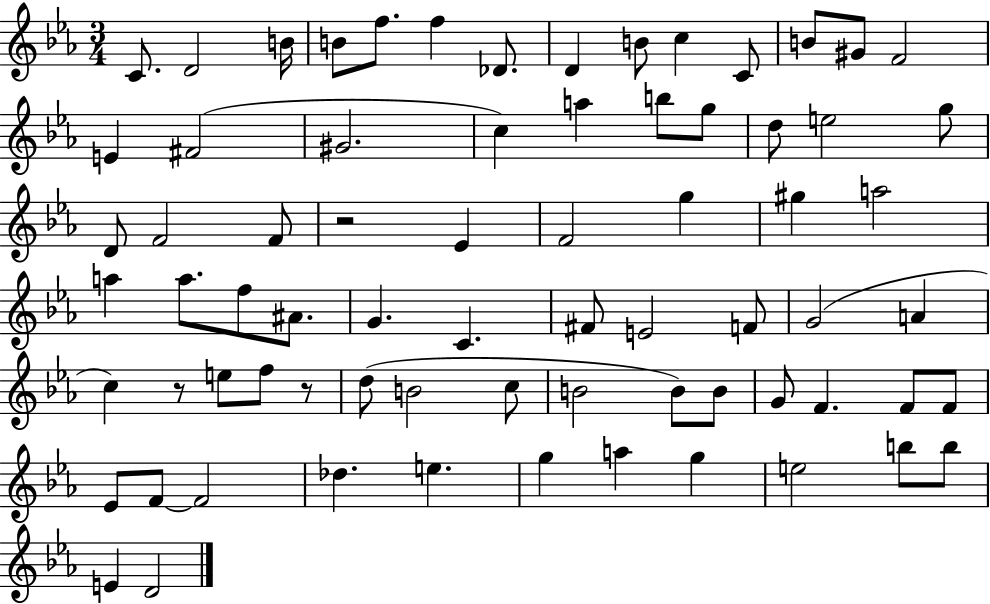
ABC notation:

X:1
T:
M:3/4
L:1/8
K:Eb
C3/2 D4 =B/2 | =B f3/2 f2 _D3/2 | D2 =B c2 C | =B ^G F4 |
=E2 (^F4 | ^G6 | c2) =a2 =b g | d =e4 g |
D F4 F | z4 E2 | F4 g2 | ^g2 =a4 |
=a2 =a3/2 f ^A3/2 | G3 C3 | ^F =E4 =F | (G4 =A2 |
c2) z =e f z | (d =B4 c | =B4 =B) =B | G F3 F F |
E F- F4 | _d3 =e3 | g2 =a2 g2 | =e4 =b =b |
=E2 D4 |]